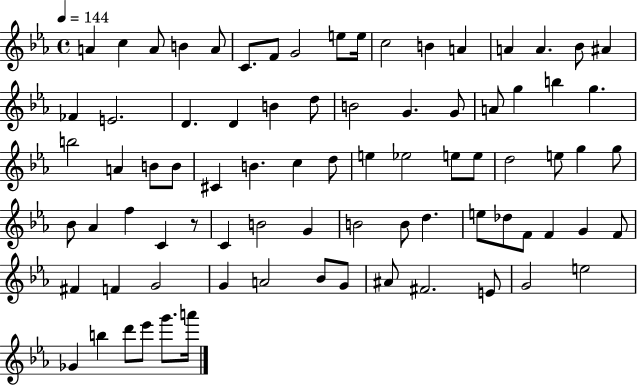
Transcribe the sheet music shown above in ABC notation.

X:1
T:
M:C
L:1/8
Q:1/4=144
K:Eb
=A2 c2 =A =B2 =A | C3/2 F G4 =e =e/2 | c4 =B2 =A2 | =A2 =A3 B ^A2 |
_F2 =E6 | D3 D2 =B2 d | =B4 G3 G | =A g2 =b2 g3 |
=b4 =A2 =B =B | ^C2 =B3 =c2 d | =e2 _e4 =e =e | d4 =e g2 g |
B A2 f2 C2 z | C2 =B4 G2 | =B4 =B d3 | =e _d F F2 G2 F |
^F2 =F2 G4 | G2 =A4 B G | ^A ^F6 =E | G4 =e4 |
_G2 =b2 d' e' =g'3/2 =a'/2 |]